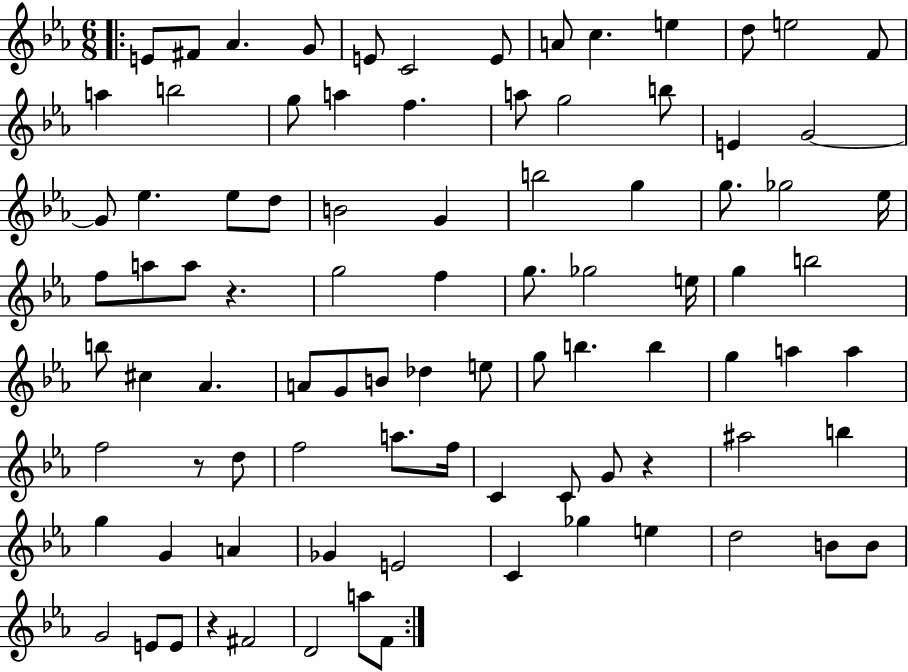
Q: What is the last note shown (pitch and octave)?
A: F4